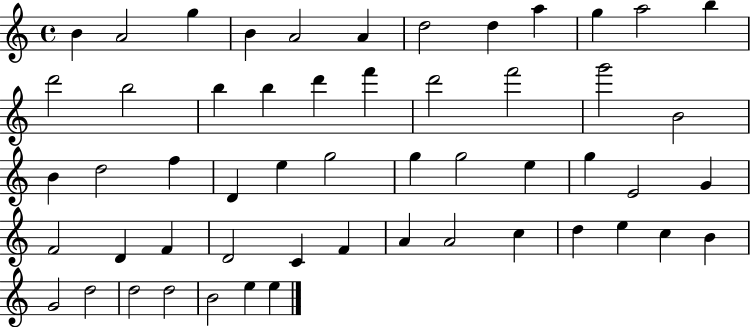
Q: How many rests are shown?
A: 0